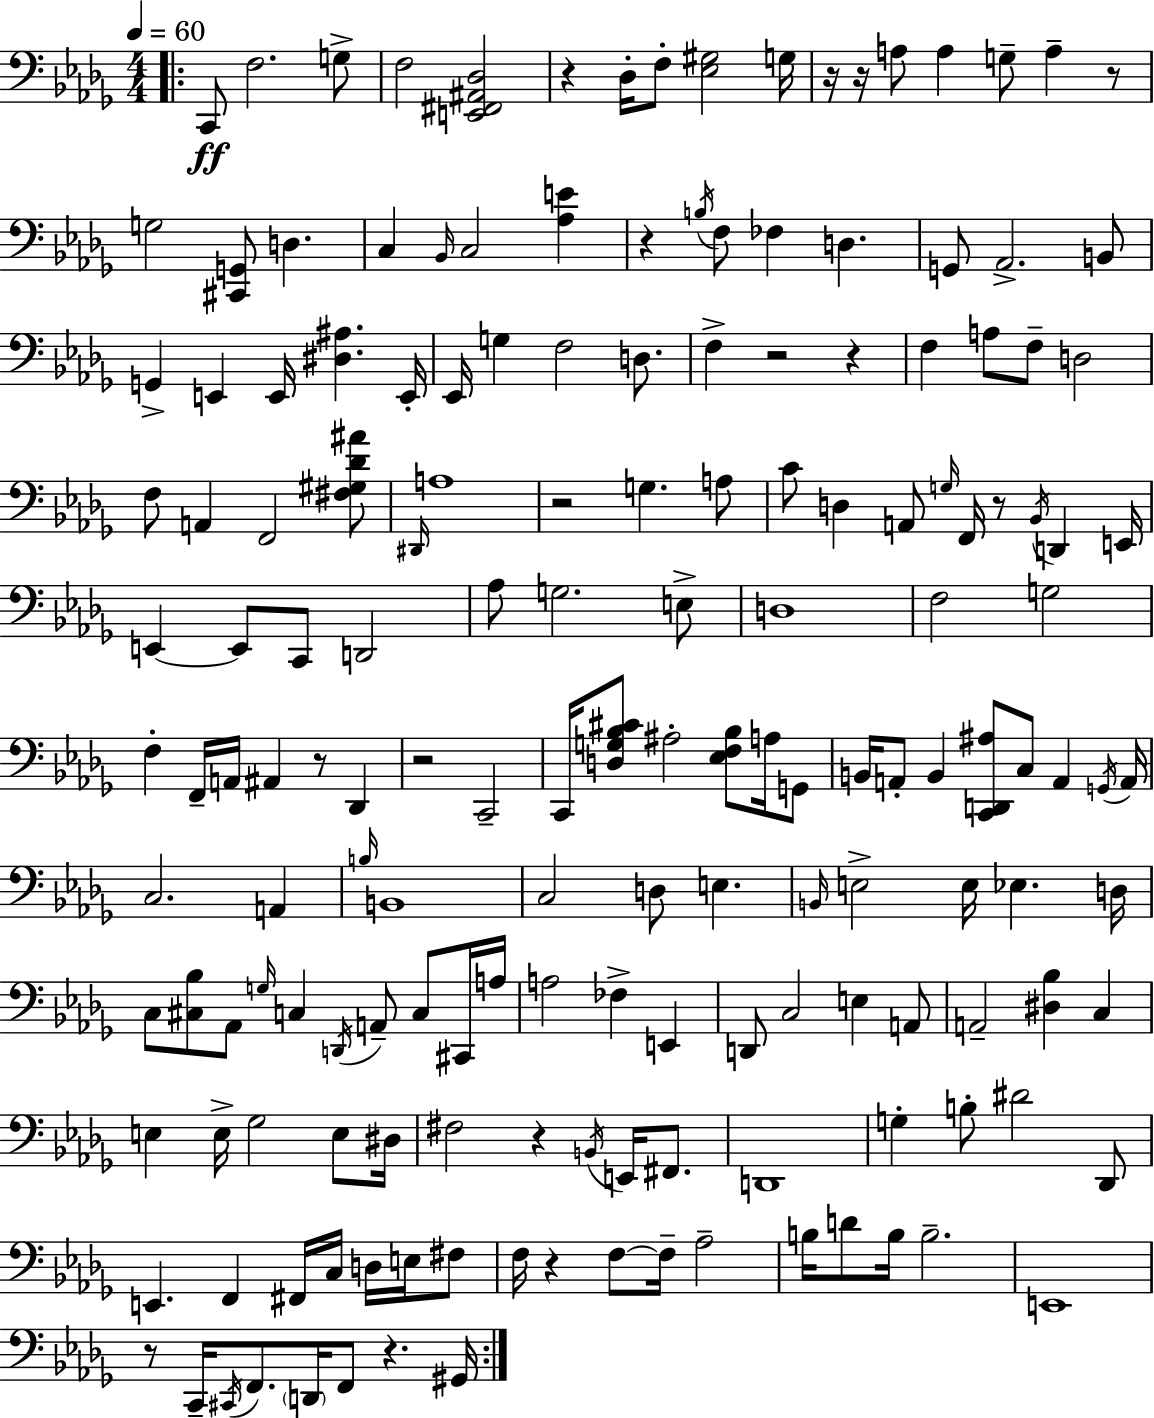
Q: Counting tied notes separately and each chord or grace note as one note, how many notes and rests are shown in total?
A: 170